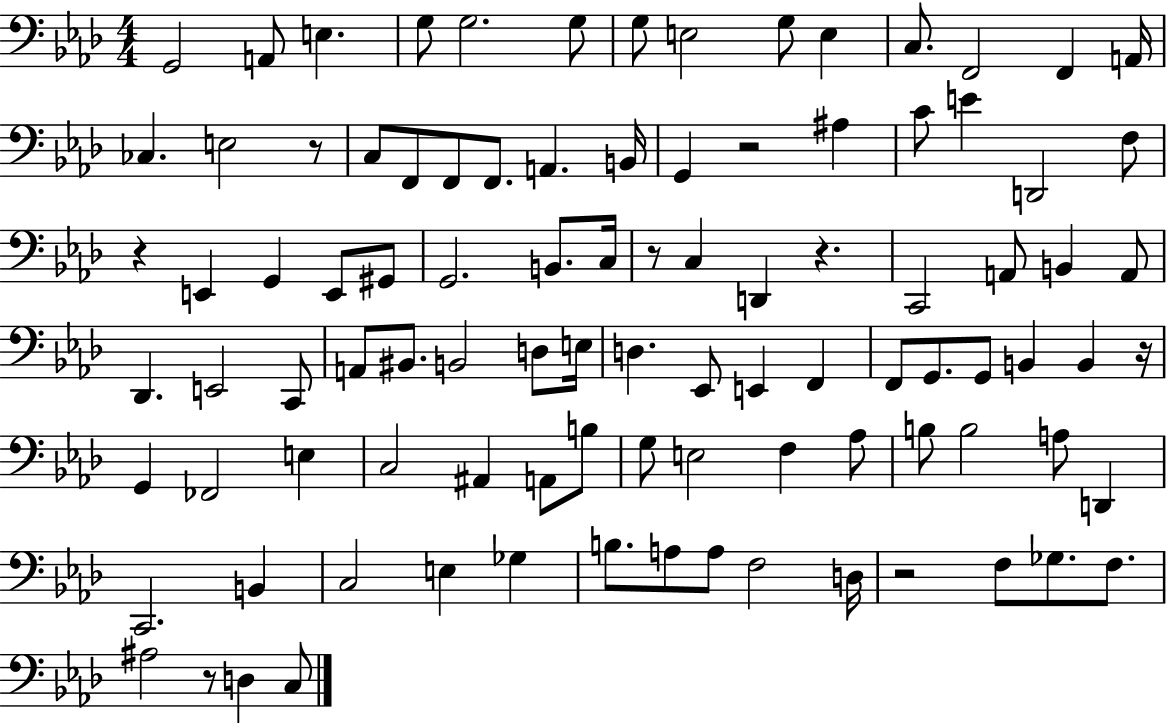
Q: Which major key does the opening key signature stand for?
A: Ab major